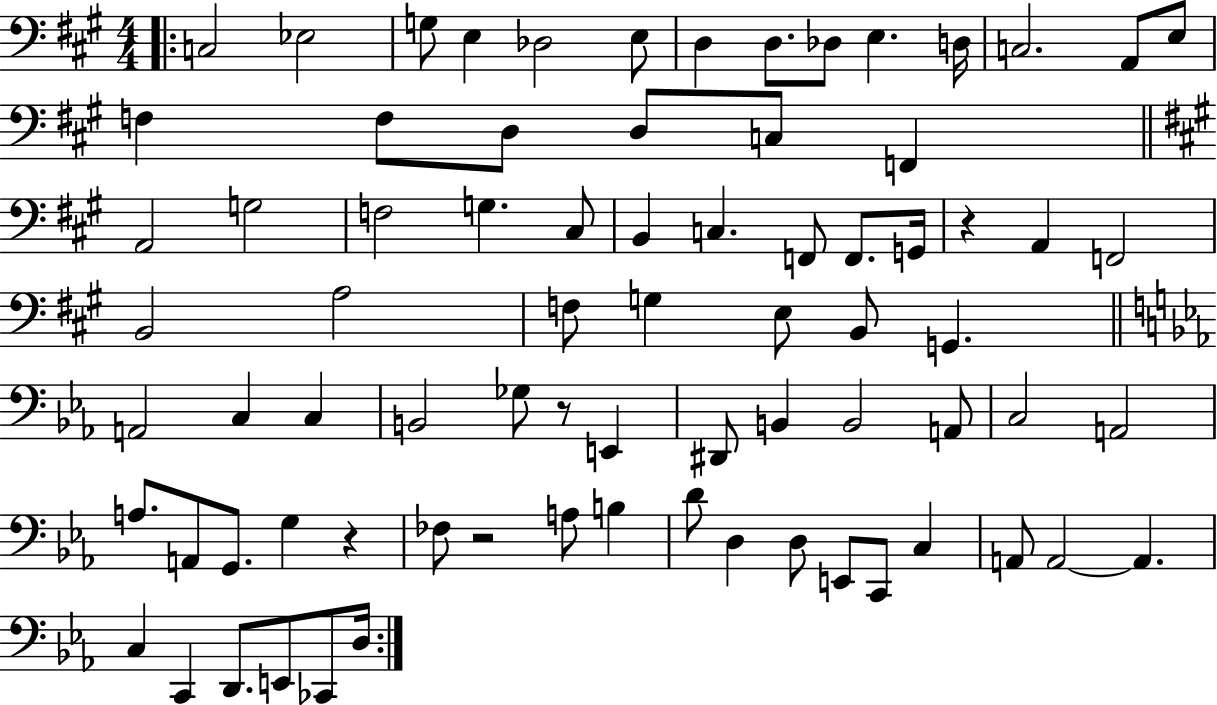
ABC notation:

X:1
T:
M:4/4
L:1/8
K:A clef=bass
|: =C,4 _E,4 | =G, E,2 _D,4 E, | D,2 D,3/2 _D, E,3 =D,/2 | =C,6 A,, E, |
=F,2 =F, D, D, =C, =F,,2 ||
K:A clef=bass
A,,4 =G,4 | =F,4 =G,3 C, | B,,2 =C,3 =F,, =F,,3/2 =G,,/2 | z2 A,,2 =F,,4 |
B,,4 A,4 | =F, =G,2 E, B,, =G,,3 ||
K:Eb clef=bass
=A,,4 C,2 C,2 | =B,,4 _G, z =E,,2 | ^D,, =B,,2 =B,,4 =A,, | C,4 =A,,4 |
=A,3/2 =A,, G,,3/2 G,2 z2 | _F, z4 =A, =B,2 | D D,2 D, =E,, C,, C,2 | =A,, =A,,4- =A,,3 |
C,2 C,,2 D,,3/2 =E,, _C,, D,/2 :|